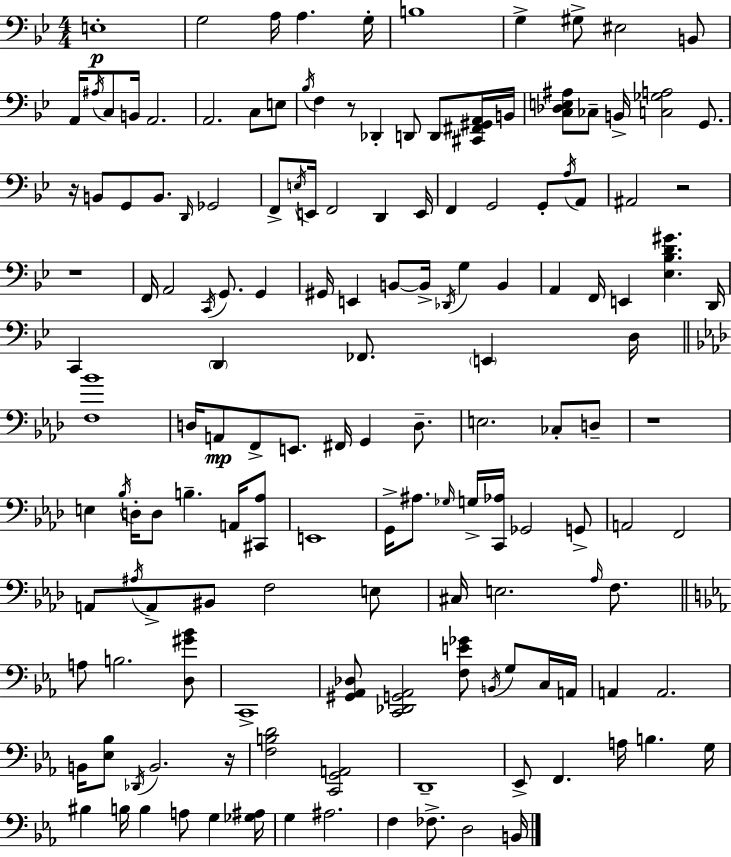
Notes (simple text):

E3/w G3/h A3/s A3/q. G3/s B3/w G3/q G#3/e E#3/h B2/e A2/s {A#3/s} C3/e B2/s A2/h. A2/h. C3/e E3/e {Bb3/s} F3/q R/e Db2/q D2/e D2/e [C#2,F#2,G#2,A2]/s B2/s [C3,Db3,E3,A#3]/e Cb3/e B2/s [C3,Gb3,A3]/h G2/e. R/s B2/e G2/e B2/e. {D2/s} Gb2/h F2/e {E3/s} E2/s F2/h D2/q E2/s F2/q G2/h G2/e {A3/s} A2/e A#2/h R/h R/w F2/s A2/h {C2/s} G2/e. G2/q G#2/s E2/q B2/e B2/s {Db2/s} G3/q B2/q A2/q F2/s E2/q [Eb3,Bb3,D4,G#4]/q. D2/s C2/q D2/q Fb2/e. E2/q D3/s [F3,Bb4]/w D3/s A2/e F2/e E2/e. F#2/s G2/q D3/e. E3/h. Cb3/e D3/e R/w E3/q {Bb3/s} D3/s D3/e B3/q. A2/s [C#2,Ab3]/e E2/w G2/s A#3/e. {Gb3/s} G3/s [C2,Ab3]/s Gb2/h G2/e A2/h F2/h A2/e {A#3/s} A2/e B#2/e F3/h E3/e C#3/s E3/h. {Ab3/s} F3/e. A3/e B3/h. [D3,G#4,Bb4]/e C2/w [G#2,Ab2,Db3]/e [C2,Db2,G2,Ab2]/h [F3,E4,Gb4]/e {B2/s} G3/e C3/s A2/s A2/q A2/h. B2/s [Eb3,Bb3]/e {Db2/s} B2/h. R/s [F3,B3,D4]/h [C2,G2,A2]/h D2/w Eb2/e F2/q. A3/s B3/q. G3/s B#3/q B3/s B3/q A3/e G3/q [Gb3,A#3]/s G3/q A#3/h. F3/q Fb3/e. D3/h B2/s